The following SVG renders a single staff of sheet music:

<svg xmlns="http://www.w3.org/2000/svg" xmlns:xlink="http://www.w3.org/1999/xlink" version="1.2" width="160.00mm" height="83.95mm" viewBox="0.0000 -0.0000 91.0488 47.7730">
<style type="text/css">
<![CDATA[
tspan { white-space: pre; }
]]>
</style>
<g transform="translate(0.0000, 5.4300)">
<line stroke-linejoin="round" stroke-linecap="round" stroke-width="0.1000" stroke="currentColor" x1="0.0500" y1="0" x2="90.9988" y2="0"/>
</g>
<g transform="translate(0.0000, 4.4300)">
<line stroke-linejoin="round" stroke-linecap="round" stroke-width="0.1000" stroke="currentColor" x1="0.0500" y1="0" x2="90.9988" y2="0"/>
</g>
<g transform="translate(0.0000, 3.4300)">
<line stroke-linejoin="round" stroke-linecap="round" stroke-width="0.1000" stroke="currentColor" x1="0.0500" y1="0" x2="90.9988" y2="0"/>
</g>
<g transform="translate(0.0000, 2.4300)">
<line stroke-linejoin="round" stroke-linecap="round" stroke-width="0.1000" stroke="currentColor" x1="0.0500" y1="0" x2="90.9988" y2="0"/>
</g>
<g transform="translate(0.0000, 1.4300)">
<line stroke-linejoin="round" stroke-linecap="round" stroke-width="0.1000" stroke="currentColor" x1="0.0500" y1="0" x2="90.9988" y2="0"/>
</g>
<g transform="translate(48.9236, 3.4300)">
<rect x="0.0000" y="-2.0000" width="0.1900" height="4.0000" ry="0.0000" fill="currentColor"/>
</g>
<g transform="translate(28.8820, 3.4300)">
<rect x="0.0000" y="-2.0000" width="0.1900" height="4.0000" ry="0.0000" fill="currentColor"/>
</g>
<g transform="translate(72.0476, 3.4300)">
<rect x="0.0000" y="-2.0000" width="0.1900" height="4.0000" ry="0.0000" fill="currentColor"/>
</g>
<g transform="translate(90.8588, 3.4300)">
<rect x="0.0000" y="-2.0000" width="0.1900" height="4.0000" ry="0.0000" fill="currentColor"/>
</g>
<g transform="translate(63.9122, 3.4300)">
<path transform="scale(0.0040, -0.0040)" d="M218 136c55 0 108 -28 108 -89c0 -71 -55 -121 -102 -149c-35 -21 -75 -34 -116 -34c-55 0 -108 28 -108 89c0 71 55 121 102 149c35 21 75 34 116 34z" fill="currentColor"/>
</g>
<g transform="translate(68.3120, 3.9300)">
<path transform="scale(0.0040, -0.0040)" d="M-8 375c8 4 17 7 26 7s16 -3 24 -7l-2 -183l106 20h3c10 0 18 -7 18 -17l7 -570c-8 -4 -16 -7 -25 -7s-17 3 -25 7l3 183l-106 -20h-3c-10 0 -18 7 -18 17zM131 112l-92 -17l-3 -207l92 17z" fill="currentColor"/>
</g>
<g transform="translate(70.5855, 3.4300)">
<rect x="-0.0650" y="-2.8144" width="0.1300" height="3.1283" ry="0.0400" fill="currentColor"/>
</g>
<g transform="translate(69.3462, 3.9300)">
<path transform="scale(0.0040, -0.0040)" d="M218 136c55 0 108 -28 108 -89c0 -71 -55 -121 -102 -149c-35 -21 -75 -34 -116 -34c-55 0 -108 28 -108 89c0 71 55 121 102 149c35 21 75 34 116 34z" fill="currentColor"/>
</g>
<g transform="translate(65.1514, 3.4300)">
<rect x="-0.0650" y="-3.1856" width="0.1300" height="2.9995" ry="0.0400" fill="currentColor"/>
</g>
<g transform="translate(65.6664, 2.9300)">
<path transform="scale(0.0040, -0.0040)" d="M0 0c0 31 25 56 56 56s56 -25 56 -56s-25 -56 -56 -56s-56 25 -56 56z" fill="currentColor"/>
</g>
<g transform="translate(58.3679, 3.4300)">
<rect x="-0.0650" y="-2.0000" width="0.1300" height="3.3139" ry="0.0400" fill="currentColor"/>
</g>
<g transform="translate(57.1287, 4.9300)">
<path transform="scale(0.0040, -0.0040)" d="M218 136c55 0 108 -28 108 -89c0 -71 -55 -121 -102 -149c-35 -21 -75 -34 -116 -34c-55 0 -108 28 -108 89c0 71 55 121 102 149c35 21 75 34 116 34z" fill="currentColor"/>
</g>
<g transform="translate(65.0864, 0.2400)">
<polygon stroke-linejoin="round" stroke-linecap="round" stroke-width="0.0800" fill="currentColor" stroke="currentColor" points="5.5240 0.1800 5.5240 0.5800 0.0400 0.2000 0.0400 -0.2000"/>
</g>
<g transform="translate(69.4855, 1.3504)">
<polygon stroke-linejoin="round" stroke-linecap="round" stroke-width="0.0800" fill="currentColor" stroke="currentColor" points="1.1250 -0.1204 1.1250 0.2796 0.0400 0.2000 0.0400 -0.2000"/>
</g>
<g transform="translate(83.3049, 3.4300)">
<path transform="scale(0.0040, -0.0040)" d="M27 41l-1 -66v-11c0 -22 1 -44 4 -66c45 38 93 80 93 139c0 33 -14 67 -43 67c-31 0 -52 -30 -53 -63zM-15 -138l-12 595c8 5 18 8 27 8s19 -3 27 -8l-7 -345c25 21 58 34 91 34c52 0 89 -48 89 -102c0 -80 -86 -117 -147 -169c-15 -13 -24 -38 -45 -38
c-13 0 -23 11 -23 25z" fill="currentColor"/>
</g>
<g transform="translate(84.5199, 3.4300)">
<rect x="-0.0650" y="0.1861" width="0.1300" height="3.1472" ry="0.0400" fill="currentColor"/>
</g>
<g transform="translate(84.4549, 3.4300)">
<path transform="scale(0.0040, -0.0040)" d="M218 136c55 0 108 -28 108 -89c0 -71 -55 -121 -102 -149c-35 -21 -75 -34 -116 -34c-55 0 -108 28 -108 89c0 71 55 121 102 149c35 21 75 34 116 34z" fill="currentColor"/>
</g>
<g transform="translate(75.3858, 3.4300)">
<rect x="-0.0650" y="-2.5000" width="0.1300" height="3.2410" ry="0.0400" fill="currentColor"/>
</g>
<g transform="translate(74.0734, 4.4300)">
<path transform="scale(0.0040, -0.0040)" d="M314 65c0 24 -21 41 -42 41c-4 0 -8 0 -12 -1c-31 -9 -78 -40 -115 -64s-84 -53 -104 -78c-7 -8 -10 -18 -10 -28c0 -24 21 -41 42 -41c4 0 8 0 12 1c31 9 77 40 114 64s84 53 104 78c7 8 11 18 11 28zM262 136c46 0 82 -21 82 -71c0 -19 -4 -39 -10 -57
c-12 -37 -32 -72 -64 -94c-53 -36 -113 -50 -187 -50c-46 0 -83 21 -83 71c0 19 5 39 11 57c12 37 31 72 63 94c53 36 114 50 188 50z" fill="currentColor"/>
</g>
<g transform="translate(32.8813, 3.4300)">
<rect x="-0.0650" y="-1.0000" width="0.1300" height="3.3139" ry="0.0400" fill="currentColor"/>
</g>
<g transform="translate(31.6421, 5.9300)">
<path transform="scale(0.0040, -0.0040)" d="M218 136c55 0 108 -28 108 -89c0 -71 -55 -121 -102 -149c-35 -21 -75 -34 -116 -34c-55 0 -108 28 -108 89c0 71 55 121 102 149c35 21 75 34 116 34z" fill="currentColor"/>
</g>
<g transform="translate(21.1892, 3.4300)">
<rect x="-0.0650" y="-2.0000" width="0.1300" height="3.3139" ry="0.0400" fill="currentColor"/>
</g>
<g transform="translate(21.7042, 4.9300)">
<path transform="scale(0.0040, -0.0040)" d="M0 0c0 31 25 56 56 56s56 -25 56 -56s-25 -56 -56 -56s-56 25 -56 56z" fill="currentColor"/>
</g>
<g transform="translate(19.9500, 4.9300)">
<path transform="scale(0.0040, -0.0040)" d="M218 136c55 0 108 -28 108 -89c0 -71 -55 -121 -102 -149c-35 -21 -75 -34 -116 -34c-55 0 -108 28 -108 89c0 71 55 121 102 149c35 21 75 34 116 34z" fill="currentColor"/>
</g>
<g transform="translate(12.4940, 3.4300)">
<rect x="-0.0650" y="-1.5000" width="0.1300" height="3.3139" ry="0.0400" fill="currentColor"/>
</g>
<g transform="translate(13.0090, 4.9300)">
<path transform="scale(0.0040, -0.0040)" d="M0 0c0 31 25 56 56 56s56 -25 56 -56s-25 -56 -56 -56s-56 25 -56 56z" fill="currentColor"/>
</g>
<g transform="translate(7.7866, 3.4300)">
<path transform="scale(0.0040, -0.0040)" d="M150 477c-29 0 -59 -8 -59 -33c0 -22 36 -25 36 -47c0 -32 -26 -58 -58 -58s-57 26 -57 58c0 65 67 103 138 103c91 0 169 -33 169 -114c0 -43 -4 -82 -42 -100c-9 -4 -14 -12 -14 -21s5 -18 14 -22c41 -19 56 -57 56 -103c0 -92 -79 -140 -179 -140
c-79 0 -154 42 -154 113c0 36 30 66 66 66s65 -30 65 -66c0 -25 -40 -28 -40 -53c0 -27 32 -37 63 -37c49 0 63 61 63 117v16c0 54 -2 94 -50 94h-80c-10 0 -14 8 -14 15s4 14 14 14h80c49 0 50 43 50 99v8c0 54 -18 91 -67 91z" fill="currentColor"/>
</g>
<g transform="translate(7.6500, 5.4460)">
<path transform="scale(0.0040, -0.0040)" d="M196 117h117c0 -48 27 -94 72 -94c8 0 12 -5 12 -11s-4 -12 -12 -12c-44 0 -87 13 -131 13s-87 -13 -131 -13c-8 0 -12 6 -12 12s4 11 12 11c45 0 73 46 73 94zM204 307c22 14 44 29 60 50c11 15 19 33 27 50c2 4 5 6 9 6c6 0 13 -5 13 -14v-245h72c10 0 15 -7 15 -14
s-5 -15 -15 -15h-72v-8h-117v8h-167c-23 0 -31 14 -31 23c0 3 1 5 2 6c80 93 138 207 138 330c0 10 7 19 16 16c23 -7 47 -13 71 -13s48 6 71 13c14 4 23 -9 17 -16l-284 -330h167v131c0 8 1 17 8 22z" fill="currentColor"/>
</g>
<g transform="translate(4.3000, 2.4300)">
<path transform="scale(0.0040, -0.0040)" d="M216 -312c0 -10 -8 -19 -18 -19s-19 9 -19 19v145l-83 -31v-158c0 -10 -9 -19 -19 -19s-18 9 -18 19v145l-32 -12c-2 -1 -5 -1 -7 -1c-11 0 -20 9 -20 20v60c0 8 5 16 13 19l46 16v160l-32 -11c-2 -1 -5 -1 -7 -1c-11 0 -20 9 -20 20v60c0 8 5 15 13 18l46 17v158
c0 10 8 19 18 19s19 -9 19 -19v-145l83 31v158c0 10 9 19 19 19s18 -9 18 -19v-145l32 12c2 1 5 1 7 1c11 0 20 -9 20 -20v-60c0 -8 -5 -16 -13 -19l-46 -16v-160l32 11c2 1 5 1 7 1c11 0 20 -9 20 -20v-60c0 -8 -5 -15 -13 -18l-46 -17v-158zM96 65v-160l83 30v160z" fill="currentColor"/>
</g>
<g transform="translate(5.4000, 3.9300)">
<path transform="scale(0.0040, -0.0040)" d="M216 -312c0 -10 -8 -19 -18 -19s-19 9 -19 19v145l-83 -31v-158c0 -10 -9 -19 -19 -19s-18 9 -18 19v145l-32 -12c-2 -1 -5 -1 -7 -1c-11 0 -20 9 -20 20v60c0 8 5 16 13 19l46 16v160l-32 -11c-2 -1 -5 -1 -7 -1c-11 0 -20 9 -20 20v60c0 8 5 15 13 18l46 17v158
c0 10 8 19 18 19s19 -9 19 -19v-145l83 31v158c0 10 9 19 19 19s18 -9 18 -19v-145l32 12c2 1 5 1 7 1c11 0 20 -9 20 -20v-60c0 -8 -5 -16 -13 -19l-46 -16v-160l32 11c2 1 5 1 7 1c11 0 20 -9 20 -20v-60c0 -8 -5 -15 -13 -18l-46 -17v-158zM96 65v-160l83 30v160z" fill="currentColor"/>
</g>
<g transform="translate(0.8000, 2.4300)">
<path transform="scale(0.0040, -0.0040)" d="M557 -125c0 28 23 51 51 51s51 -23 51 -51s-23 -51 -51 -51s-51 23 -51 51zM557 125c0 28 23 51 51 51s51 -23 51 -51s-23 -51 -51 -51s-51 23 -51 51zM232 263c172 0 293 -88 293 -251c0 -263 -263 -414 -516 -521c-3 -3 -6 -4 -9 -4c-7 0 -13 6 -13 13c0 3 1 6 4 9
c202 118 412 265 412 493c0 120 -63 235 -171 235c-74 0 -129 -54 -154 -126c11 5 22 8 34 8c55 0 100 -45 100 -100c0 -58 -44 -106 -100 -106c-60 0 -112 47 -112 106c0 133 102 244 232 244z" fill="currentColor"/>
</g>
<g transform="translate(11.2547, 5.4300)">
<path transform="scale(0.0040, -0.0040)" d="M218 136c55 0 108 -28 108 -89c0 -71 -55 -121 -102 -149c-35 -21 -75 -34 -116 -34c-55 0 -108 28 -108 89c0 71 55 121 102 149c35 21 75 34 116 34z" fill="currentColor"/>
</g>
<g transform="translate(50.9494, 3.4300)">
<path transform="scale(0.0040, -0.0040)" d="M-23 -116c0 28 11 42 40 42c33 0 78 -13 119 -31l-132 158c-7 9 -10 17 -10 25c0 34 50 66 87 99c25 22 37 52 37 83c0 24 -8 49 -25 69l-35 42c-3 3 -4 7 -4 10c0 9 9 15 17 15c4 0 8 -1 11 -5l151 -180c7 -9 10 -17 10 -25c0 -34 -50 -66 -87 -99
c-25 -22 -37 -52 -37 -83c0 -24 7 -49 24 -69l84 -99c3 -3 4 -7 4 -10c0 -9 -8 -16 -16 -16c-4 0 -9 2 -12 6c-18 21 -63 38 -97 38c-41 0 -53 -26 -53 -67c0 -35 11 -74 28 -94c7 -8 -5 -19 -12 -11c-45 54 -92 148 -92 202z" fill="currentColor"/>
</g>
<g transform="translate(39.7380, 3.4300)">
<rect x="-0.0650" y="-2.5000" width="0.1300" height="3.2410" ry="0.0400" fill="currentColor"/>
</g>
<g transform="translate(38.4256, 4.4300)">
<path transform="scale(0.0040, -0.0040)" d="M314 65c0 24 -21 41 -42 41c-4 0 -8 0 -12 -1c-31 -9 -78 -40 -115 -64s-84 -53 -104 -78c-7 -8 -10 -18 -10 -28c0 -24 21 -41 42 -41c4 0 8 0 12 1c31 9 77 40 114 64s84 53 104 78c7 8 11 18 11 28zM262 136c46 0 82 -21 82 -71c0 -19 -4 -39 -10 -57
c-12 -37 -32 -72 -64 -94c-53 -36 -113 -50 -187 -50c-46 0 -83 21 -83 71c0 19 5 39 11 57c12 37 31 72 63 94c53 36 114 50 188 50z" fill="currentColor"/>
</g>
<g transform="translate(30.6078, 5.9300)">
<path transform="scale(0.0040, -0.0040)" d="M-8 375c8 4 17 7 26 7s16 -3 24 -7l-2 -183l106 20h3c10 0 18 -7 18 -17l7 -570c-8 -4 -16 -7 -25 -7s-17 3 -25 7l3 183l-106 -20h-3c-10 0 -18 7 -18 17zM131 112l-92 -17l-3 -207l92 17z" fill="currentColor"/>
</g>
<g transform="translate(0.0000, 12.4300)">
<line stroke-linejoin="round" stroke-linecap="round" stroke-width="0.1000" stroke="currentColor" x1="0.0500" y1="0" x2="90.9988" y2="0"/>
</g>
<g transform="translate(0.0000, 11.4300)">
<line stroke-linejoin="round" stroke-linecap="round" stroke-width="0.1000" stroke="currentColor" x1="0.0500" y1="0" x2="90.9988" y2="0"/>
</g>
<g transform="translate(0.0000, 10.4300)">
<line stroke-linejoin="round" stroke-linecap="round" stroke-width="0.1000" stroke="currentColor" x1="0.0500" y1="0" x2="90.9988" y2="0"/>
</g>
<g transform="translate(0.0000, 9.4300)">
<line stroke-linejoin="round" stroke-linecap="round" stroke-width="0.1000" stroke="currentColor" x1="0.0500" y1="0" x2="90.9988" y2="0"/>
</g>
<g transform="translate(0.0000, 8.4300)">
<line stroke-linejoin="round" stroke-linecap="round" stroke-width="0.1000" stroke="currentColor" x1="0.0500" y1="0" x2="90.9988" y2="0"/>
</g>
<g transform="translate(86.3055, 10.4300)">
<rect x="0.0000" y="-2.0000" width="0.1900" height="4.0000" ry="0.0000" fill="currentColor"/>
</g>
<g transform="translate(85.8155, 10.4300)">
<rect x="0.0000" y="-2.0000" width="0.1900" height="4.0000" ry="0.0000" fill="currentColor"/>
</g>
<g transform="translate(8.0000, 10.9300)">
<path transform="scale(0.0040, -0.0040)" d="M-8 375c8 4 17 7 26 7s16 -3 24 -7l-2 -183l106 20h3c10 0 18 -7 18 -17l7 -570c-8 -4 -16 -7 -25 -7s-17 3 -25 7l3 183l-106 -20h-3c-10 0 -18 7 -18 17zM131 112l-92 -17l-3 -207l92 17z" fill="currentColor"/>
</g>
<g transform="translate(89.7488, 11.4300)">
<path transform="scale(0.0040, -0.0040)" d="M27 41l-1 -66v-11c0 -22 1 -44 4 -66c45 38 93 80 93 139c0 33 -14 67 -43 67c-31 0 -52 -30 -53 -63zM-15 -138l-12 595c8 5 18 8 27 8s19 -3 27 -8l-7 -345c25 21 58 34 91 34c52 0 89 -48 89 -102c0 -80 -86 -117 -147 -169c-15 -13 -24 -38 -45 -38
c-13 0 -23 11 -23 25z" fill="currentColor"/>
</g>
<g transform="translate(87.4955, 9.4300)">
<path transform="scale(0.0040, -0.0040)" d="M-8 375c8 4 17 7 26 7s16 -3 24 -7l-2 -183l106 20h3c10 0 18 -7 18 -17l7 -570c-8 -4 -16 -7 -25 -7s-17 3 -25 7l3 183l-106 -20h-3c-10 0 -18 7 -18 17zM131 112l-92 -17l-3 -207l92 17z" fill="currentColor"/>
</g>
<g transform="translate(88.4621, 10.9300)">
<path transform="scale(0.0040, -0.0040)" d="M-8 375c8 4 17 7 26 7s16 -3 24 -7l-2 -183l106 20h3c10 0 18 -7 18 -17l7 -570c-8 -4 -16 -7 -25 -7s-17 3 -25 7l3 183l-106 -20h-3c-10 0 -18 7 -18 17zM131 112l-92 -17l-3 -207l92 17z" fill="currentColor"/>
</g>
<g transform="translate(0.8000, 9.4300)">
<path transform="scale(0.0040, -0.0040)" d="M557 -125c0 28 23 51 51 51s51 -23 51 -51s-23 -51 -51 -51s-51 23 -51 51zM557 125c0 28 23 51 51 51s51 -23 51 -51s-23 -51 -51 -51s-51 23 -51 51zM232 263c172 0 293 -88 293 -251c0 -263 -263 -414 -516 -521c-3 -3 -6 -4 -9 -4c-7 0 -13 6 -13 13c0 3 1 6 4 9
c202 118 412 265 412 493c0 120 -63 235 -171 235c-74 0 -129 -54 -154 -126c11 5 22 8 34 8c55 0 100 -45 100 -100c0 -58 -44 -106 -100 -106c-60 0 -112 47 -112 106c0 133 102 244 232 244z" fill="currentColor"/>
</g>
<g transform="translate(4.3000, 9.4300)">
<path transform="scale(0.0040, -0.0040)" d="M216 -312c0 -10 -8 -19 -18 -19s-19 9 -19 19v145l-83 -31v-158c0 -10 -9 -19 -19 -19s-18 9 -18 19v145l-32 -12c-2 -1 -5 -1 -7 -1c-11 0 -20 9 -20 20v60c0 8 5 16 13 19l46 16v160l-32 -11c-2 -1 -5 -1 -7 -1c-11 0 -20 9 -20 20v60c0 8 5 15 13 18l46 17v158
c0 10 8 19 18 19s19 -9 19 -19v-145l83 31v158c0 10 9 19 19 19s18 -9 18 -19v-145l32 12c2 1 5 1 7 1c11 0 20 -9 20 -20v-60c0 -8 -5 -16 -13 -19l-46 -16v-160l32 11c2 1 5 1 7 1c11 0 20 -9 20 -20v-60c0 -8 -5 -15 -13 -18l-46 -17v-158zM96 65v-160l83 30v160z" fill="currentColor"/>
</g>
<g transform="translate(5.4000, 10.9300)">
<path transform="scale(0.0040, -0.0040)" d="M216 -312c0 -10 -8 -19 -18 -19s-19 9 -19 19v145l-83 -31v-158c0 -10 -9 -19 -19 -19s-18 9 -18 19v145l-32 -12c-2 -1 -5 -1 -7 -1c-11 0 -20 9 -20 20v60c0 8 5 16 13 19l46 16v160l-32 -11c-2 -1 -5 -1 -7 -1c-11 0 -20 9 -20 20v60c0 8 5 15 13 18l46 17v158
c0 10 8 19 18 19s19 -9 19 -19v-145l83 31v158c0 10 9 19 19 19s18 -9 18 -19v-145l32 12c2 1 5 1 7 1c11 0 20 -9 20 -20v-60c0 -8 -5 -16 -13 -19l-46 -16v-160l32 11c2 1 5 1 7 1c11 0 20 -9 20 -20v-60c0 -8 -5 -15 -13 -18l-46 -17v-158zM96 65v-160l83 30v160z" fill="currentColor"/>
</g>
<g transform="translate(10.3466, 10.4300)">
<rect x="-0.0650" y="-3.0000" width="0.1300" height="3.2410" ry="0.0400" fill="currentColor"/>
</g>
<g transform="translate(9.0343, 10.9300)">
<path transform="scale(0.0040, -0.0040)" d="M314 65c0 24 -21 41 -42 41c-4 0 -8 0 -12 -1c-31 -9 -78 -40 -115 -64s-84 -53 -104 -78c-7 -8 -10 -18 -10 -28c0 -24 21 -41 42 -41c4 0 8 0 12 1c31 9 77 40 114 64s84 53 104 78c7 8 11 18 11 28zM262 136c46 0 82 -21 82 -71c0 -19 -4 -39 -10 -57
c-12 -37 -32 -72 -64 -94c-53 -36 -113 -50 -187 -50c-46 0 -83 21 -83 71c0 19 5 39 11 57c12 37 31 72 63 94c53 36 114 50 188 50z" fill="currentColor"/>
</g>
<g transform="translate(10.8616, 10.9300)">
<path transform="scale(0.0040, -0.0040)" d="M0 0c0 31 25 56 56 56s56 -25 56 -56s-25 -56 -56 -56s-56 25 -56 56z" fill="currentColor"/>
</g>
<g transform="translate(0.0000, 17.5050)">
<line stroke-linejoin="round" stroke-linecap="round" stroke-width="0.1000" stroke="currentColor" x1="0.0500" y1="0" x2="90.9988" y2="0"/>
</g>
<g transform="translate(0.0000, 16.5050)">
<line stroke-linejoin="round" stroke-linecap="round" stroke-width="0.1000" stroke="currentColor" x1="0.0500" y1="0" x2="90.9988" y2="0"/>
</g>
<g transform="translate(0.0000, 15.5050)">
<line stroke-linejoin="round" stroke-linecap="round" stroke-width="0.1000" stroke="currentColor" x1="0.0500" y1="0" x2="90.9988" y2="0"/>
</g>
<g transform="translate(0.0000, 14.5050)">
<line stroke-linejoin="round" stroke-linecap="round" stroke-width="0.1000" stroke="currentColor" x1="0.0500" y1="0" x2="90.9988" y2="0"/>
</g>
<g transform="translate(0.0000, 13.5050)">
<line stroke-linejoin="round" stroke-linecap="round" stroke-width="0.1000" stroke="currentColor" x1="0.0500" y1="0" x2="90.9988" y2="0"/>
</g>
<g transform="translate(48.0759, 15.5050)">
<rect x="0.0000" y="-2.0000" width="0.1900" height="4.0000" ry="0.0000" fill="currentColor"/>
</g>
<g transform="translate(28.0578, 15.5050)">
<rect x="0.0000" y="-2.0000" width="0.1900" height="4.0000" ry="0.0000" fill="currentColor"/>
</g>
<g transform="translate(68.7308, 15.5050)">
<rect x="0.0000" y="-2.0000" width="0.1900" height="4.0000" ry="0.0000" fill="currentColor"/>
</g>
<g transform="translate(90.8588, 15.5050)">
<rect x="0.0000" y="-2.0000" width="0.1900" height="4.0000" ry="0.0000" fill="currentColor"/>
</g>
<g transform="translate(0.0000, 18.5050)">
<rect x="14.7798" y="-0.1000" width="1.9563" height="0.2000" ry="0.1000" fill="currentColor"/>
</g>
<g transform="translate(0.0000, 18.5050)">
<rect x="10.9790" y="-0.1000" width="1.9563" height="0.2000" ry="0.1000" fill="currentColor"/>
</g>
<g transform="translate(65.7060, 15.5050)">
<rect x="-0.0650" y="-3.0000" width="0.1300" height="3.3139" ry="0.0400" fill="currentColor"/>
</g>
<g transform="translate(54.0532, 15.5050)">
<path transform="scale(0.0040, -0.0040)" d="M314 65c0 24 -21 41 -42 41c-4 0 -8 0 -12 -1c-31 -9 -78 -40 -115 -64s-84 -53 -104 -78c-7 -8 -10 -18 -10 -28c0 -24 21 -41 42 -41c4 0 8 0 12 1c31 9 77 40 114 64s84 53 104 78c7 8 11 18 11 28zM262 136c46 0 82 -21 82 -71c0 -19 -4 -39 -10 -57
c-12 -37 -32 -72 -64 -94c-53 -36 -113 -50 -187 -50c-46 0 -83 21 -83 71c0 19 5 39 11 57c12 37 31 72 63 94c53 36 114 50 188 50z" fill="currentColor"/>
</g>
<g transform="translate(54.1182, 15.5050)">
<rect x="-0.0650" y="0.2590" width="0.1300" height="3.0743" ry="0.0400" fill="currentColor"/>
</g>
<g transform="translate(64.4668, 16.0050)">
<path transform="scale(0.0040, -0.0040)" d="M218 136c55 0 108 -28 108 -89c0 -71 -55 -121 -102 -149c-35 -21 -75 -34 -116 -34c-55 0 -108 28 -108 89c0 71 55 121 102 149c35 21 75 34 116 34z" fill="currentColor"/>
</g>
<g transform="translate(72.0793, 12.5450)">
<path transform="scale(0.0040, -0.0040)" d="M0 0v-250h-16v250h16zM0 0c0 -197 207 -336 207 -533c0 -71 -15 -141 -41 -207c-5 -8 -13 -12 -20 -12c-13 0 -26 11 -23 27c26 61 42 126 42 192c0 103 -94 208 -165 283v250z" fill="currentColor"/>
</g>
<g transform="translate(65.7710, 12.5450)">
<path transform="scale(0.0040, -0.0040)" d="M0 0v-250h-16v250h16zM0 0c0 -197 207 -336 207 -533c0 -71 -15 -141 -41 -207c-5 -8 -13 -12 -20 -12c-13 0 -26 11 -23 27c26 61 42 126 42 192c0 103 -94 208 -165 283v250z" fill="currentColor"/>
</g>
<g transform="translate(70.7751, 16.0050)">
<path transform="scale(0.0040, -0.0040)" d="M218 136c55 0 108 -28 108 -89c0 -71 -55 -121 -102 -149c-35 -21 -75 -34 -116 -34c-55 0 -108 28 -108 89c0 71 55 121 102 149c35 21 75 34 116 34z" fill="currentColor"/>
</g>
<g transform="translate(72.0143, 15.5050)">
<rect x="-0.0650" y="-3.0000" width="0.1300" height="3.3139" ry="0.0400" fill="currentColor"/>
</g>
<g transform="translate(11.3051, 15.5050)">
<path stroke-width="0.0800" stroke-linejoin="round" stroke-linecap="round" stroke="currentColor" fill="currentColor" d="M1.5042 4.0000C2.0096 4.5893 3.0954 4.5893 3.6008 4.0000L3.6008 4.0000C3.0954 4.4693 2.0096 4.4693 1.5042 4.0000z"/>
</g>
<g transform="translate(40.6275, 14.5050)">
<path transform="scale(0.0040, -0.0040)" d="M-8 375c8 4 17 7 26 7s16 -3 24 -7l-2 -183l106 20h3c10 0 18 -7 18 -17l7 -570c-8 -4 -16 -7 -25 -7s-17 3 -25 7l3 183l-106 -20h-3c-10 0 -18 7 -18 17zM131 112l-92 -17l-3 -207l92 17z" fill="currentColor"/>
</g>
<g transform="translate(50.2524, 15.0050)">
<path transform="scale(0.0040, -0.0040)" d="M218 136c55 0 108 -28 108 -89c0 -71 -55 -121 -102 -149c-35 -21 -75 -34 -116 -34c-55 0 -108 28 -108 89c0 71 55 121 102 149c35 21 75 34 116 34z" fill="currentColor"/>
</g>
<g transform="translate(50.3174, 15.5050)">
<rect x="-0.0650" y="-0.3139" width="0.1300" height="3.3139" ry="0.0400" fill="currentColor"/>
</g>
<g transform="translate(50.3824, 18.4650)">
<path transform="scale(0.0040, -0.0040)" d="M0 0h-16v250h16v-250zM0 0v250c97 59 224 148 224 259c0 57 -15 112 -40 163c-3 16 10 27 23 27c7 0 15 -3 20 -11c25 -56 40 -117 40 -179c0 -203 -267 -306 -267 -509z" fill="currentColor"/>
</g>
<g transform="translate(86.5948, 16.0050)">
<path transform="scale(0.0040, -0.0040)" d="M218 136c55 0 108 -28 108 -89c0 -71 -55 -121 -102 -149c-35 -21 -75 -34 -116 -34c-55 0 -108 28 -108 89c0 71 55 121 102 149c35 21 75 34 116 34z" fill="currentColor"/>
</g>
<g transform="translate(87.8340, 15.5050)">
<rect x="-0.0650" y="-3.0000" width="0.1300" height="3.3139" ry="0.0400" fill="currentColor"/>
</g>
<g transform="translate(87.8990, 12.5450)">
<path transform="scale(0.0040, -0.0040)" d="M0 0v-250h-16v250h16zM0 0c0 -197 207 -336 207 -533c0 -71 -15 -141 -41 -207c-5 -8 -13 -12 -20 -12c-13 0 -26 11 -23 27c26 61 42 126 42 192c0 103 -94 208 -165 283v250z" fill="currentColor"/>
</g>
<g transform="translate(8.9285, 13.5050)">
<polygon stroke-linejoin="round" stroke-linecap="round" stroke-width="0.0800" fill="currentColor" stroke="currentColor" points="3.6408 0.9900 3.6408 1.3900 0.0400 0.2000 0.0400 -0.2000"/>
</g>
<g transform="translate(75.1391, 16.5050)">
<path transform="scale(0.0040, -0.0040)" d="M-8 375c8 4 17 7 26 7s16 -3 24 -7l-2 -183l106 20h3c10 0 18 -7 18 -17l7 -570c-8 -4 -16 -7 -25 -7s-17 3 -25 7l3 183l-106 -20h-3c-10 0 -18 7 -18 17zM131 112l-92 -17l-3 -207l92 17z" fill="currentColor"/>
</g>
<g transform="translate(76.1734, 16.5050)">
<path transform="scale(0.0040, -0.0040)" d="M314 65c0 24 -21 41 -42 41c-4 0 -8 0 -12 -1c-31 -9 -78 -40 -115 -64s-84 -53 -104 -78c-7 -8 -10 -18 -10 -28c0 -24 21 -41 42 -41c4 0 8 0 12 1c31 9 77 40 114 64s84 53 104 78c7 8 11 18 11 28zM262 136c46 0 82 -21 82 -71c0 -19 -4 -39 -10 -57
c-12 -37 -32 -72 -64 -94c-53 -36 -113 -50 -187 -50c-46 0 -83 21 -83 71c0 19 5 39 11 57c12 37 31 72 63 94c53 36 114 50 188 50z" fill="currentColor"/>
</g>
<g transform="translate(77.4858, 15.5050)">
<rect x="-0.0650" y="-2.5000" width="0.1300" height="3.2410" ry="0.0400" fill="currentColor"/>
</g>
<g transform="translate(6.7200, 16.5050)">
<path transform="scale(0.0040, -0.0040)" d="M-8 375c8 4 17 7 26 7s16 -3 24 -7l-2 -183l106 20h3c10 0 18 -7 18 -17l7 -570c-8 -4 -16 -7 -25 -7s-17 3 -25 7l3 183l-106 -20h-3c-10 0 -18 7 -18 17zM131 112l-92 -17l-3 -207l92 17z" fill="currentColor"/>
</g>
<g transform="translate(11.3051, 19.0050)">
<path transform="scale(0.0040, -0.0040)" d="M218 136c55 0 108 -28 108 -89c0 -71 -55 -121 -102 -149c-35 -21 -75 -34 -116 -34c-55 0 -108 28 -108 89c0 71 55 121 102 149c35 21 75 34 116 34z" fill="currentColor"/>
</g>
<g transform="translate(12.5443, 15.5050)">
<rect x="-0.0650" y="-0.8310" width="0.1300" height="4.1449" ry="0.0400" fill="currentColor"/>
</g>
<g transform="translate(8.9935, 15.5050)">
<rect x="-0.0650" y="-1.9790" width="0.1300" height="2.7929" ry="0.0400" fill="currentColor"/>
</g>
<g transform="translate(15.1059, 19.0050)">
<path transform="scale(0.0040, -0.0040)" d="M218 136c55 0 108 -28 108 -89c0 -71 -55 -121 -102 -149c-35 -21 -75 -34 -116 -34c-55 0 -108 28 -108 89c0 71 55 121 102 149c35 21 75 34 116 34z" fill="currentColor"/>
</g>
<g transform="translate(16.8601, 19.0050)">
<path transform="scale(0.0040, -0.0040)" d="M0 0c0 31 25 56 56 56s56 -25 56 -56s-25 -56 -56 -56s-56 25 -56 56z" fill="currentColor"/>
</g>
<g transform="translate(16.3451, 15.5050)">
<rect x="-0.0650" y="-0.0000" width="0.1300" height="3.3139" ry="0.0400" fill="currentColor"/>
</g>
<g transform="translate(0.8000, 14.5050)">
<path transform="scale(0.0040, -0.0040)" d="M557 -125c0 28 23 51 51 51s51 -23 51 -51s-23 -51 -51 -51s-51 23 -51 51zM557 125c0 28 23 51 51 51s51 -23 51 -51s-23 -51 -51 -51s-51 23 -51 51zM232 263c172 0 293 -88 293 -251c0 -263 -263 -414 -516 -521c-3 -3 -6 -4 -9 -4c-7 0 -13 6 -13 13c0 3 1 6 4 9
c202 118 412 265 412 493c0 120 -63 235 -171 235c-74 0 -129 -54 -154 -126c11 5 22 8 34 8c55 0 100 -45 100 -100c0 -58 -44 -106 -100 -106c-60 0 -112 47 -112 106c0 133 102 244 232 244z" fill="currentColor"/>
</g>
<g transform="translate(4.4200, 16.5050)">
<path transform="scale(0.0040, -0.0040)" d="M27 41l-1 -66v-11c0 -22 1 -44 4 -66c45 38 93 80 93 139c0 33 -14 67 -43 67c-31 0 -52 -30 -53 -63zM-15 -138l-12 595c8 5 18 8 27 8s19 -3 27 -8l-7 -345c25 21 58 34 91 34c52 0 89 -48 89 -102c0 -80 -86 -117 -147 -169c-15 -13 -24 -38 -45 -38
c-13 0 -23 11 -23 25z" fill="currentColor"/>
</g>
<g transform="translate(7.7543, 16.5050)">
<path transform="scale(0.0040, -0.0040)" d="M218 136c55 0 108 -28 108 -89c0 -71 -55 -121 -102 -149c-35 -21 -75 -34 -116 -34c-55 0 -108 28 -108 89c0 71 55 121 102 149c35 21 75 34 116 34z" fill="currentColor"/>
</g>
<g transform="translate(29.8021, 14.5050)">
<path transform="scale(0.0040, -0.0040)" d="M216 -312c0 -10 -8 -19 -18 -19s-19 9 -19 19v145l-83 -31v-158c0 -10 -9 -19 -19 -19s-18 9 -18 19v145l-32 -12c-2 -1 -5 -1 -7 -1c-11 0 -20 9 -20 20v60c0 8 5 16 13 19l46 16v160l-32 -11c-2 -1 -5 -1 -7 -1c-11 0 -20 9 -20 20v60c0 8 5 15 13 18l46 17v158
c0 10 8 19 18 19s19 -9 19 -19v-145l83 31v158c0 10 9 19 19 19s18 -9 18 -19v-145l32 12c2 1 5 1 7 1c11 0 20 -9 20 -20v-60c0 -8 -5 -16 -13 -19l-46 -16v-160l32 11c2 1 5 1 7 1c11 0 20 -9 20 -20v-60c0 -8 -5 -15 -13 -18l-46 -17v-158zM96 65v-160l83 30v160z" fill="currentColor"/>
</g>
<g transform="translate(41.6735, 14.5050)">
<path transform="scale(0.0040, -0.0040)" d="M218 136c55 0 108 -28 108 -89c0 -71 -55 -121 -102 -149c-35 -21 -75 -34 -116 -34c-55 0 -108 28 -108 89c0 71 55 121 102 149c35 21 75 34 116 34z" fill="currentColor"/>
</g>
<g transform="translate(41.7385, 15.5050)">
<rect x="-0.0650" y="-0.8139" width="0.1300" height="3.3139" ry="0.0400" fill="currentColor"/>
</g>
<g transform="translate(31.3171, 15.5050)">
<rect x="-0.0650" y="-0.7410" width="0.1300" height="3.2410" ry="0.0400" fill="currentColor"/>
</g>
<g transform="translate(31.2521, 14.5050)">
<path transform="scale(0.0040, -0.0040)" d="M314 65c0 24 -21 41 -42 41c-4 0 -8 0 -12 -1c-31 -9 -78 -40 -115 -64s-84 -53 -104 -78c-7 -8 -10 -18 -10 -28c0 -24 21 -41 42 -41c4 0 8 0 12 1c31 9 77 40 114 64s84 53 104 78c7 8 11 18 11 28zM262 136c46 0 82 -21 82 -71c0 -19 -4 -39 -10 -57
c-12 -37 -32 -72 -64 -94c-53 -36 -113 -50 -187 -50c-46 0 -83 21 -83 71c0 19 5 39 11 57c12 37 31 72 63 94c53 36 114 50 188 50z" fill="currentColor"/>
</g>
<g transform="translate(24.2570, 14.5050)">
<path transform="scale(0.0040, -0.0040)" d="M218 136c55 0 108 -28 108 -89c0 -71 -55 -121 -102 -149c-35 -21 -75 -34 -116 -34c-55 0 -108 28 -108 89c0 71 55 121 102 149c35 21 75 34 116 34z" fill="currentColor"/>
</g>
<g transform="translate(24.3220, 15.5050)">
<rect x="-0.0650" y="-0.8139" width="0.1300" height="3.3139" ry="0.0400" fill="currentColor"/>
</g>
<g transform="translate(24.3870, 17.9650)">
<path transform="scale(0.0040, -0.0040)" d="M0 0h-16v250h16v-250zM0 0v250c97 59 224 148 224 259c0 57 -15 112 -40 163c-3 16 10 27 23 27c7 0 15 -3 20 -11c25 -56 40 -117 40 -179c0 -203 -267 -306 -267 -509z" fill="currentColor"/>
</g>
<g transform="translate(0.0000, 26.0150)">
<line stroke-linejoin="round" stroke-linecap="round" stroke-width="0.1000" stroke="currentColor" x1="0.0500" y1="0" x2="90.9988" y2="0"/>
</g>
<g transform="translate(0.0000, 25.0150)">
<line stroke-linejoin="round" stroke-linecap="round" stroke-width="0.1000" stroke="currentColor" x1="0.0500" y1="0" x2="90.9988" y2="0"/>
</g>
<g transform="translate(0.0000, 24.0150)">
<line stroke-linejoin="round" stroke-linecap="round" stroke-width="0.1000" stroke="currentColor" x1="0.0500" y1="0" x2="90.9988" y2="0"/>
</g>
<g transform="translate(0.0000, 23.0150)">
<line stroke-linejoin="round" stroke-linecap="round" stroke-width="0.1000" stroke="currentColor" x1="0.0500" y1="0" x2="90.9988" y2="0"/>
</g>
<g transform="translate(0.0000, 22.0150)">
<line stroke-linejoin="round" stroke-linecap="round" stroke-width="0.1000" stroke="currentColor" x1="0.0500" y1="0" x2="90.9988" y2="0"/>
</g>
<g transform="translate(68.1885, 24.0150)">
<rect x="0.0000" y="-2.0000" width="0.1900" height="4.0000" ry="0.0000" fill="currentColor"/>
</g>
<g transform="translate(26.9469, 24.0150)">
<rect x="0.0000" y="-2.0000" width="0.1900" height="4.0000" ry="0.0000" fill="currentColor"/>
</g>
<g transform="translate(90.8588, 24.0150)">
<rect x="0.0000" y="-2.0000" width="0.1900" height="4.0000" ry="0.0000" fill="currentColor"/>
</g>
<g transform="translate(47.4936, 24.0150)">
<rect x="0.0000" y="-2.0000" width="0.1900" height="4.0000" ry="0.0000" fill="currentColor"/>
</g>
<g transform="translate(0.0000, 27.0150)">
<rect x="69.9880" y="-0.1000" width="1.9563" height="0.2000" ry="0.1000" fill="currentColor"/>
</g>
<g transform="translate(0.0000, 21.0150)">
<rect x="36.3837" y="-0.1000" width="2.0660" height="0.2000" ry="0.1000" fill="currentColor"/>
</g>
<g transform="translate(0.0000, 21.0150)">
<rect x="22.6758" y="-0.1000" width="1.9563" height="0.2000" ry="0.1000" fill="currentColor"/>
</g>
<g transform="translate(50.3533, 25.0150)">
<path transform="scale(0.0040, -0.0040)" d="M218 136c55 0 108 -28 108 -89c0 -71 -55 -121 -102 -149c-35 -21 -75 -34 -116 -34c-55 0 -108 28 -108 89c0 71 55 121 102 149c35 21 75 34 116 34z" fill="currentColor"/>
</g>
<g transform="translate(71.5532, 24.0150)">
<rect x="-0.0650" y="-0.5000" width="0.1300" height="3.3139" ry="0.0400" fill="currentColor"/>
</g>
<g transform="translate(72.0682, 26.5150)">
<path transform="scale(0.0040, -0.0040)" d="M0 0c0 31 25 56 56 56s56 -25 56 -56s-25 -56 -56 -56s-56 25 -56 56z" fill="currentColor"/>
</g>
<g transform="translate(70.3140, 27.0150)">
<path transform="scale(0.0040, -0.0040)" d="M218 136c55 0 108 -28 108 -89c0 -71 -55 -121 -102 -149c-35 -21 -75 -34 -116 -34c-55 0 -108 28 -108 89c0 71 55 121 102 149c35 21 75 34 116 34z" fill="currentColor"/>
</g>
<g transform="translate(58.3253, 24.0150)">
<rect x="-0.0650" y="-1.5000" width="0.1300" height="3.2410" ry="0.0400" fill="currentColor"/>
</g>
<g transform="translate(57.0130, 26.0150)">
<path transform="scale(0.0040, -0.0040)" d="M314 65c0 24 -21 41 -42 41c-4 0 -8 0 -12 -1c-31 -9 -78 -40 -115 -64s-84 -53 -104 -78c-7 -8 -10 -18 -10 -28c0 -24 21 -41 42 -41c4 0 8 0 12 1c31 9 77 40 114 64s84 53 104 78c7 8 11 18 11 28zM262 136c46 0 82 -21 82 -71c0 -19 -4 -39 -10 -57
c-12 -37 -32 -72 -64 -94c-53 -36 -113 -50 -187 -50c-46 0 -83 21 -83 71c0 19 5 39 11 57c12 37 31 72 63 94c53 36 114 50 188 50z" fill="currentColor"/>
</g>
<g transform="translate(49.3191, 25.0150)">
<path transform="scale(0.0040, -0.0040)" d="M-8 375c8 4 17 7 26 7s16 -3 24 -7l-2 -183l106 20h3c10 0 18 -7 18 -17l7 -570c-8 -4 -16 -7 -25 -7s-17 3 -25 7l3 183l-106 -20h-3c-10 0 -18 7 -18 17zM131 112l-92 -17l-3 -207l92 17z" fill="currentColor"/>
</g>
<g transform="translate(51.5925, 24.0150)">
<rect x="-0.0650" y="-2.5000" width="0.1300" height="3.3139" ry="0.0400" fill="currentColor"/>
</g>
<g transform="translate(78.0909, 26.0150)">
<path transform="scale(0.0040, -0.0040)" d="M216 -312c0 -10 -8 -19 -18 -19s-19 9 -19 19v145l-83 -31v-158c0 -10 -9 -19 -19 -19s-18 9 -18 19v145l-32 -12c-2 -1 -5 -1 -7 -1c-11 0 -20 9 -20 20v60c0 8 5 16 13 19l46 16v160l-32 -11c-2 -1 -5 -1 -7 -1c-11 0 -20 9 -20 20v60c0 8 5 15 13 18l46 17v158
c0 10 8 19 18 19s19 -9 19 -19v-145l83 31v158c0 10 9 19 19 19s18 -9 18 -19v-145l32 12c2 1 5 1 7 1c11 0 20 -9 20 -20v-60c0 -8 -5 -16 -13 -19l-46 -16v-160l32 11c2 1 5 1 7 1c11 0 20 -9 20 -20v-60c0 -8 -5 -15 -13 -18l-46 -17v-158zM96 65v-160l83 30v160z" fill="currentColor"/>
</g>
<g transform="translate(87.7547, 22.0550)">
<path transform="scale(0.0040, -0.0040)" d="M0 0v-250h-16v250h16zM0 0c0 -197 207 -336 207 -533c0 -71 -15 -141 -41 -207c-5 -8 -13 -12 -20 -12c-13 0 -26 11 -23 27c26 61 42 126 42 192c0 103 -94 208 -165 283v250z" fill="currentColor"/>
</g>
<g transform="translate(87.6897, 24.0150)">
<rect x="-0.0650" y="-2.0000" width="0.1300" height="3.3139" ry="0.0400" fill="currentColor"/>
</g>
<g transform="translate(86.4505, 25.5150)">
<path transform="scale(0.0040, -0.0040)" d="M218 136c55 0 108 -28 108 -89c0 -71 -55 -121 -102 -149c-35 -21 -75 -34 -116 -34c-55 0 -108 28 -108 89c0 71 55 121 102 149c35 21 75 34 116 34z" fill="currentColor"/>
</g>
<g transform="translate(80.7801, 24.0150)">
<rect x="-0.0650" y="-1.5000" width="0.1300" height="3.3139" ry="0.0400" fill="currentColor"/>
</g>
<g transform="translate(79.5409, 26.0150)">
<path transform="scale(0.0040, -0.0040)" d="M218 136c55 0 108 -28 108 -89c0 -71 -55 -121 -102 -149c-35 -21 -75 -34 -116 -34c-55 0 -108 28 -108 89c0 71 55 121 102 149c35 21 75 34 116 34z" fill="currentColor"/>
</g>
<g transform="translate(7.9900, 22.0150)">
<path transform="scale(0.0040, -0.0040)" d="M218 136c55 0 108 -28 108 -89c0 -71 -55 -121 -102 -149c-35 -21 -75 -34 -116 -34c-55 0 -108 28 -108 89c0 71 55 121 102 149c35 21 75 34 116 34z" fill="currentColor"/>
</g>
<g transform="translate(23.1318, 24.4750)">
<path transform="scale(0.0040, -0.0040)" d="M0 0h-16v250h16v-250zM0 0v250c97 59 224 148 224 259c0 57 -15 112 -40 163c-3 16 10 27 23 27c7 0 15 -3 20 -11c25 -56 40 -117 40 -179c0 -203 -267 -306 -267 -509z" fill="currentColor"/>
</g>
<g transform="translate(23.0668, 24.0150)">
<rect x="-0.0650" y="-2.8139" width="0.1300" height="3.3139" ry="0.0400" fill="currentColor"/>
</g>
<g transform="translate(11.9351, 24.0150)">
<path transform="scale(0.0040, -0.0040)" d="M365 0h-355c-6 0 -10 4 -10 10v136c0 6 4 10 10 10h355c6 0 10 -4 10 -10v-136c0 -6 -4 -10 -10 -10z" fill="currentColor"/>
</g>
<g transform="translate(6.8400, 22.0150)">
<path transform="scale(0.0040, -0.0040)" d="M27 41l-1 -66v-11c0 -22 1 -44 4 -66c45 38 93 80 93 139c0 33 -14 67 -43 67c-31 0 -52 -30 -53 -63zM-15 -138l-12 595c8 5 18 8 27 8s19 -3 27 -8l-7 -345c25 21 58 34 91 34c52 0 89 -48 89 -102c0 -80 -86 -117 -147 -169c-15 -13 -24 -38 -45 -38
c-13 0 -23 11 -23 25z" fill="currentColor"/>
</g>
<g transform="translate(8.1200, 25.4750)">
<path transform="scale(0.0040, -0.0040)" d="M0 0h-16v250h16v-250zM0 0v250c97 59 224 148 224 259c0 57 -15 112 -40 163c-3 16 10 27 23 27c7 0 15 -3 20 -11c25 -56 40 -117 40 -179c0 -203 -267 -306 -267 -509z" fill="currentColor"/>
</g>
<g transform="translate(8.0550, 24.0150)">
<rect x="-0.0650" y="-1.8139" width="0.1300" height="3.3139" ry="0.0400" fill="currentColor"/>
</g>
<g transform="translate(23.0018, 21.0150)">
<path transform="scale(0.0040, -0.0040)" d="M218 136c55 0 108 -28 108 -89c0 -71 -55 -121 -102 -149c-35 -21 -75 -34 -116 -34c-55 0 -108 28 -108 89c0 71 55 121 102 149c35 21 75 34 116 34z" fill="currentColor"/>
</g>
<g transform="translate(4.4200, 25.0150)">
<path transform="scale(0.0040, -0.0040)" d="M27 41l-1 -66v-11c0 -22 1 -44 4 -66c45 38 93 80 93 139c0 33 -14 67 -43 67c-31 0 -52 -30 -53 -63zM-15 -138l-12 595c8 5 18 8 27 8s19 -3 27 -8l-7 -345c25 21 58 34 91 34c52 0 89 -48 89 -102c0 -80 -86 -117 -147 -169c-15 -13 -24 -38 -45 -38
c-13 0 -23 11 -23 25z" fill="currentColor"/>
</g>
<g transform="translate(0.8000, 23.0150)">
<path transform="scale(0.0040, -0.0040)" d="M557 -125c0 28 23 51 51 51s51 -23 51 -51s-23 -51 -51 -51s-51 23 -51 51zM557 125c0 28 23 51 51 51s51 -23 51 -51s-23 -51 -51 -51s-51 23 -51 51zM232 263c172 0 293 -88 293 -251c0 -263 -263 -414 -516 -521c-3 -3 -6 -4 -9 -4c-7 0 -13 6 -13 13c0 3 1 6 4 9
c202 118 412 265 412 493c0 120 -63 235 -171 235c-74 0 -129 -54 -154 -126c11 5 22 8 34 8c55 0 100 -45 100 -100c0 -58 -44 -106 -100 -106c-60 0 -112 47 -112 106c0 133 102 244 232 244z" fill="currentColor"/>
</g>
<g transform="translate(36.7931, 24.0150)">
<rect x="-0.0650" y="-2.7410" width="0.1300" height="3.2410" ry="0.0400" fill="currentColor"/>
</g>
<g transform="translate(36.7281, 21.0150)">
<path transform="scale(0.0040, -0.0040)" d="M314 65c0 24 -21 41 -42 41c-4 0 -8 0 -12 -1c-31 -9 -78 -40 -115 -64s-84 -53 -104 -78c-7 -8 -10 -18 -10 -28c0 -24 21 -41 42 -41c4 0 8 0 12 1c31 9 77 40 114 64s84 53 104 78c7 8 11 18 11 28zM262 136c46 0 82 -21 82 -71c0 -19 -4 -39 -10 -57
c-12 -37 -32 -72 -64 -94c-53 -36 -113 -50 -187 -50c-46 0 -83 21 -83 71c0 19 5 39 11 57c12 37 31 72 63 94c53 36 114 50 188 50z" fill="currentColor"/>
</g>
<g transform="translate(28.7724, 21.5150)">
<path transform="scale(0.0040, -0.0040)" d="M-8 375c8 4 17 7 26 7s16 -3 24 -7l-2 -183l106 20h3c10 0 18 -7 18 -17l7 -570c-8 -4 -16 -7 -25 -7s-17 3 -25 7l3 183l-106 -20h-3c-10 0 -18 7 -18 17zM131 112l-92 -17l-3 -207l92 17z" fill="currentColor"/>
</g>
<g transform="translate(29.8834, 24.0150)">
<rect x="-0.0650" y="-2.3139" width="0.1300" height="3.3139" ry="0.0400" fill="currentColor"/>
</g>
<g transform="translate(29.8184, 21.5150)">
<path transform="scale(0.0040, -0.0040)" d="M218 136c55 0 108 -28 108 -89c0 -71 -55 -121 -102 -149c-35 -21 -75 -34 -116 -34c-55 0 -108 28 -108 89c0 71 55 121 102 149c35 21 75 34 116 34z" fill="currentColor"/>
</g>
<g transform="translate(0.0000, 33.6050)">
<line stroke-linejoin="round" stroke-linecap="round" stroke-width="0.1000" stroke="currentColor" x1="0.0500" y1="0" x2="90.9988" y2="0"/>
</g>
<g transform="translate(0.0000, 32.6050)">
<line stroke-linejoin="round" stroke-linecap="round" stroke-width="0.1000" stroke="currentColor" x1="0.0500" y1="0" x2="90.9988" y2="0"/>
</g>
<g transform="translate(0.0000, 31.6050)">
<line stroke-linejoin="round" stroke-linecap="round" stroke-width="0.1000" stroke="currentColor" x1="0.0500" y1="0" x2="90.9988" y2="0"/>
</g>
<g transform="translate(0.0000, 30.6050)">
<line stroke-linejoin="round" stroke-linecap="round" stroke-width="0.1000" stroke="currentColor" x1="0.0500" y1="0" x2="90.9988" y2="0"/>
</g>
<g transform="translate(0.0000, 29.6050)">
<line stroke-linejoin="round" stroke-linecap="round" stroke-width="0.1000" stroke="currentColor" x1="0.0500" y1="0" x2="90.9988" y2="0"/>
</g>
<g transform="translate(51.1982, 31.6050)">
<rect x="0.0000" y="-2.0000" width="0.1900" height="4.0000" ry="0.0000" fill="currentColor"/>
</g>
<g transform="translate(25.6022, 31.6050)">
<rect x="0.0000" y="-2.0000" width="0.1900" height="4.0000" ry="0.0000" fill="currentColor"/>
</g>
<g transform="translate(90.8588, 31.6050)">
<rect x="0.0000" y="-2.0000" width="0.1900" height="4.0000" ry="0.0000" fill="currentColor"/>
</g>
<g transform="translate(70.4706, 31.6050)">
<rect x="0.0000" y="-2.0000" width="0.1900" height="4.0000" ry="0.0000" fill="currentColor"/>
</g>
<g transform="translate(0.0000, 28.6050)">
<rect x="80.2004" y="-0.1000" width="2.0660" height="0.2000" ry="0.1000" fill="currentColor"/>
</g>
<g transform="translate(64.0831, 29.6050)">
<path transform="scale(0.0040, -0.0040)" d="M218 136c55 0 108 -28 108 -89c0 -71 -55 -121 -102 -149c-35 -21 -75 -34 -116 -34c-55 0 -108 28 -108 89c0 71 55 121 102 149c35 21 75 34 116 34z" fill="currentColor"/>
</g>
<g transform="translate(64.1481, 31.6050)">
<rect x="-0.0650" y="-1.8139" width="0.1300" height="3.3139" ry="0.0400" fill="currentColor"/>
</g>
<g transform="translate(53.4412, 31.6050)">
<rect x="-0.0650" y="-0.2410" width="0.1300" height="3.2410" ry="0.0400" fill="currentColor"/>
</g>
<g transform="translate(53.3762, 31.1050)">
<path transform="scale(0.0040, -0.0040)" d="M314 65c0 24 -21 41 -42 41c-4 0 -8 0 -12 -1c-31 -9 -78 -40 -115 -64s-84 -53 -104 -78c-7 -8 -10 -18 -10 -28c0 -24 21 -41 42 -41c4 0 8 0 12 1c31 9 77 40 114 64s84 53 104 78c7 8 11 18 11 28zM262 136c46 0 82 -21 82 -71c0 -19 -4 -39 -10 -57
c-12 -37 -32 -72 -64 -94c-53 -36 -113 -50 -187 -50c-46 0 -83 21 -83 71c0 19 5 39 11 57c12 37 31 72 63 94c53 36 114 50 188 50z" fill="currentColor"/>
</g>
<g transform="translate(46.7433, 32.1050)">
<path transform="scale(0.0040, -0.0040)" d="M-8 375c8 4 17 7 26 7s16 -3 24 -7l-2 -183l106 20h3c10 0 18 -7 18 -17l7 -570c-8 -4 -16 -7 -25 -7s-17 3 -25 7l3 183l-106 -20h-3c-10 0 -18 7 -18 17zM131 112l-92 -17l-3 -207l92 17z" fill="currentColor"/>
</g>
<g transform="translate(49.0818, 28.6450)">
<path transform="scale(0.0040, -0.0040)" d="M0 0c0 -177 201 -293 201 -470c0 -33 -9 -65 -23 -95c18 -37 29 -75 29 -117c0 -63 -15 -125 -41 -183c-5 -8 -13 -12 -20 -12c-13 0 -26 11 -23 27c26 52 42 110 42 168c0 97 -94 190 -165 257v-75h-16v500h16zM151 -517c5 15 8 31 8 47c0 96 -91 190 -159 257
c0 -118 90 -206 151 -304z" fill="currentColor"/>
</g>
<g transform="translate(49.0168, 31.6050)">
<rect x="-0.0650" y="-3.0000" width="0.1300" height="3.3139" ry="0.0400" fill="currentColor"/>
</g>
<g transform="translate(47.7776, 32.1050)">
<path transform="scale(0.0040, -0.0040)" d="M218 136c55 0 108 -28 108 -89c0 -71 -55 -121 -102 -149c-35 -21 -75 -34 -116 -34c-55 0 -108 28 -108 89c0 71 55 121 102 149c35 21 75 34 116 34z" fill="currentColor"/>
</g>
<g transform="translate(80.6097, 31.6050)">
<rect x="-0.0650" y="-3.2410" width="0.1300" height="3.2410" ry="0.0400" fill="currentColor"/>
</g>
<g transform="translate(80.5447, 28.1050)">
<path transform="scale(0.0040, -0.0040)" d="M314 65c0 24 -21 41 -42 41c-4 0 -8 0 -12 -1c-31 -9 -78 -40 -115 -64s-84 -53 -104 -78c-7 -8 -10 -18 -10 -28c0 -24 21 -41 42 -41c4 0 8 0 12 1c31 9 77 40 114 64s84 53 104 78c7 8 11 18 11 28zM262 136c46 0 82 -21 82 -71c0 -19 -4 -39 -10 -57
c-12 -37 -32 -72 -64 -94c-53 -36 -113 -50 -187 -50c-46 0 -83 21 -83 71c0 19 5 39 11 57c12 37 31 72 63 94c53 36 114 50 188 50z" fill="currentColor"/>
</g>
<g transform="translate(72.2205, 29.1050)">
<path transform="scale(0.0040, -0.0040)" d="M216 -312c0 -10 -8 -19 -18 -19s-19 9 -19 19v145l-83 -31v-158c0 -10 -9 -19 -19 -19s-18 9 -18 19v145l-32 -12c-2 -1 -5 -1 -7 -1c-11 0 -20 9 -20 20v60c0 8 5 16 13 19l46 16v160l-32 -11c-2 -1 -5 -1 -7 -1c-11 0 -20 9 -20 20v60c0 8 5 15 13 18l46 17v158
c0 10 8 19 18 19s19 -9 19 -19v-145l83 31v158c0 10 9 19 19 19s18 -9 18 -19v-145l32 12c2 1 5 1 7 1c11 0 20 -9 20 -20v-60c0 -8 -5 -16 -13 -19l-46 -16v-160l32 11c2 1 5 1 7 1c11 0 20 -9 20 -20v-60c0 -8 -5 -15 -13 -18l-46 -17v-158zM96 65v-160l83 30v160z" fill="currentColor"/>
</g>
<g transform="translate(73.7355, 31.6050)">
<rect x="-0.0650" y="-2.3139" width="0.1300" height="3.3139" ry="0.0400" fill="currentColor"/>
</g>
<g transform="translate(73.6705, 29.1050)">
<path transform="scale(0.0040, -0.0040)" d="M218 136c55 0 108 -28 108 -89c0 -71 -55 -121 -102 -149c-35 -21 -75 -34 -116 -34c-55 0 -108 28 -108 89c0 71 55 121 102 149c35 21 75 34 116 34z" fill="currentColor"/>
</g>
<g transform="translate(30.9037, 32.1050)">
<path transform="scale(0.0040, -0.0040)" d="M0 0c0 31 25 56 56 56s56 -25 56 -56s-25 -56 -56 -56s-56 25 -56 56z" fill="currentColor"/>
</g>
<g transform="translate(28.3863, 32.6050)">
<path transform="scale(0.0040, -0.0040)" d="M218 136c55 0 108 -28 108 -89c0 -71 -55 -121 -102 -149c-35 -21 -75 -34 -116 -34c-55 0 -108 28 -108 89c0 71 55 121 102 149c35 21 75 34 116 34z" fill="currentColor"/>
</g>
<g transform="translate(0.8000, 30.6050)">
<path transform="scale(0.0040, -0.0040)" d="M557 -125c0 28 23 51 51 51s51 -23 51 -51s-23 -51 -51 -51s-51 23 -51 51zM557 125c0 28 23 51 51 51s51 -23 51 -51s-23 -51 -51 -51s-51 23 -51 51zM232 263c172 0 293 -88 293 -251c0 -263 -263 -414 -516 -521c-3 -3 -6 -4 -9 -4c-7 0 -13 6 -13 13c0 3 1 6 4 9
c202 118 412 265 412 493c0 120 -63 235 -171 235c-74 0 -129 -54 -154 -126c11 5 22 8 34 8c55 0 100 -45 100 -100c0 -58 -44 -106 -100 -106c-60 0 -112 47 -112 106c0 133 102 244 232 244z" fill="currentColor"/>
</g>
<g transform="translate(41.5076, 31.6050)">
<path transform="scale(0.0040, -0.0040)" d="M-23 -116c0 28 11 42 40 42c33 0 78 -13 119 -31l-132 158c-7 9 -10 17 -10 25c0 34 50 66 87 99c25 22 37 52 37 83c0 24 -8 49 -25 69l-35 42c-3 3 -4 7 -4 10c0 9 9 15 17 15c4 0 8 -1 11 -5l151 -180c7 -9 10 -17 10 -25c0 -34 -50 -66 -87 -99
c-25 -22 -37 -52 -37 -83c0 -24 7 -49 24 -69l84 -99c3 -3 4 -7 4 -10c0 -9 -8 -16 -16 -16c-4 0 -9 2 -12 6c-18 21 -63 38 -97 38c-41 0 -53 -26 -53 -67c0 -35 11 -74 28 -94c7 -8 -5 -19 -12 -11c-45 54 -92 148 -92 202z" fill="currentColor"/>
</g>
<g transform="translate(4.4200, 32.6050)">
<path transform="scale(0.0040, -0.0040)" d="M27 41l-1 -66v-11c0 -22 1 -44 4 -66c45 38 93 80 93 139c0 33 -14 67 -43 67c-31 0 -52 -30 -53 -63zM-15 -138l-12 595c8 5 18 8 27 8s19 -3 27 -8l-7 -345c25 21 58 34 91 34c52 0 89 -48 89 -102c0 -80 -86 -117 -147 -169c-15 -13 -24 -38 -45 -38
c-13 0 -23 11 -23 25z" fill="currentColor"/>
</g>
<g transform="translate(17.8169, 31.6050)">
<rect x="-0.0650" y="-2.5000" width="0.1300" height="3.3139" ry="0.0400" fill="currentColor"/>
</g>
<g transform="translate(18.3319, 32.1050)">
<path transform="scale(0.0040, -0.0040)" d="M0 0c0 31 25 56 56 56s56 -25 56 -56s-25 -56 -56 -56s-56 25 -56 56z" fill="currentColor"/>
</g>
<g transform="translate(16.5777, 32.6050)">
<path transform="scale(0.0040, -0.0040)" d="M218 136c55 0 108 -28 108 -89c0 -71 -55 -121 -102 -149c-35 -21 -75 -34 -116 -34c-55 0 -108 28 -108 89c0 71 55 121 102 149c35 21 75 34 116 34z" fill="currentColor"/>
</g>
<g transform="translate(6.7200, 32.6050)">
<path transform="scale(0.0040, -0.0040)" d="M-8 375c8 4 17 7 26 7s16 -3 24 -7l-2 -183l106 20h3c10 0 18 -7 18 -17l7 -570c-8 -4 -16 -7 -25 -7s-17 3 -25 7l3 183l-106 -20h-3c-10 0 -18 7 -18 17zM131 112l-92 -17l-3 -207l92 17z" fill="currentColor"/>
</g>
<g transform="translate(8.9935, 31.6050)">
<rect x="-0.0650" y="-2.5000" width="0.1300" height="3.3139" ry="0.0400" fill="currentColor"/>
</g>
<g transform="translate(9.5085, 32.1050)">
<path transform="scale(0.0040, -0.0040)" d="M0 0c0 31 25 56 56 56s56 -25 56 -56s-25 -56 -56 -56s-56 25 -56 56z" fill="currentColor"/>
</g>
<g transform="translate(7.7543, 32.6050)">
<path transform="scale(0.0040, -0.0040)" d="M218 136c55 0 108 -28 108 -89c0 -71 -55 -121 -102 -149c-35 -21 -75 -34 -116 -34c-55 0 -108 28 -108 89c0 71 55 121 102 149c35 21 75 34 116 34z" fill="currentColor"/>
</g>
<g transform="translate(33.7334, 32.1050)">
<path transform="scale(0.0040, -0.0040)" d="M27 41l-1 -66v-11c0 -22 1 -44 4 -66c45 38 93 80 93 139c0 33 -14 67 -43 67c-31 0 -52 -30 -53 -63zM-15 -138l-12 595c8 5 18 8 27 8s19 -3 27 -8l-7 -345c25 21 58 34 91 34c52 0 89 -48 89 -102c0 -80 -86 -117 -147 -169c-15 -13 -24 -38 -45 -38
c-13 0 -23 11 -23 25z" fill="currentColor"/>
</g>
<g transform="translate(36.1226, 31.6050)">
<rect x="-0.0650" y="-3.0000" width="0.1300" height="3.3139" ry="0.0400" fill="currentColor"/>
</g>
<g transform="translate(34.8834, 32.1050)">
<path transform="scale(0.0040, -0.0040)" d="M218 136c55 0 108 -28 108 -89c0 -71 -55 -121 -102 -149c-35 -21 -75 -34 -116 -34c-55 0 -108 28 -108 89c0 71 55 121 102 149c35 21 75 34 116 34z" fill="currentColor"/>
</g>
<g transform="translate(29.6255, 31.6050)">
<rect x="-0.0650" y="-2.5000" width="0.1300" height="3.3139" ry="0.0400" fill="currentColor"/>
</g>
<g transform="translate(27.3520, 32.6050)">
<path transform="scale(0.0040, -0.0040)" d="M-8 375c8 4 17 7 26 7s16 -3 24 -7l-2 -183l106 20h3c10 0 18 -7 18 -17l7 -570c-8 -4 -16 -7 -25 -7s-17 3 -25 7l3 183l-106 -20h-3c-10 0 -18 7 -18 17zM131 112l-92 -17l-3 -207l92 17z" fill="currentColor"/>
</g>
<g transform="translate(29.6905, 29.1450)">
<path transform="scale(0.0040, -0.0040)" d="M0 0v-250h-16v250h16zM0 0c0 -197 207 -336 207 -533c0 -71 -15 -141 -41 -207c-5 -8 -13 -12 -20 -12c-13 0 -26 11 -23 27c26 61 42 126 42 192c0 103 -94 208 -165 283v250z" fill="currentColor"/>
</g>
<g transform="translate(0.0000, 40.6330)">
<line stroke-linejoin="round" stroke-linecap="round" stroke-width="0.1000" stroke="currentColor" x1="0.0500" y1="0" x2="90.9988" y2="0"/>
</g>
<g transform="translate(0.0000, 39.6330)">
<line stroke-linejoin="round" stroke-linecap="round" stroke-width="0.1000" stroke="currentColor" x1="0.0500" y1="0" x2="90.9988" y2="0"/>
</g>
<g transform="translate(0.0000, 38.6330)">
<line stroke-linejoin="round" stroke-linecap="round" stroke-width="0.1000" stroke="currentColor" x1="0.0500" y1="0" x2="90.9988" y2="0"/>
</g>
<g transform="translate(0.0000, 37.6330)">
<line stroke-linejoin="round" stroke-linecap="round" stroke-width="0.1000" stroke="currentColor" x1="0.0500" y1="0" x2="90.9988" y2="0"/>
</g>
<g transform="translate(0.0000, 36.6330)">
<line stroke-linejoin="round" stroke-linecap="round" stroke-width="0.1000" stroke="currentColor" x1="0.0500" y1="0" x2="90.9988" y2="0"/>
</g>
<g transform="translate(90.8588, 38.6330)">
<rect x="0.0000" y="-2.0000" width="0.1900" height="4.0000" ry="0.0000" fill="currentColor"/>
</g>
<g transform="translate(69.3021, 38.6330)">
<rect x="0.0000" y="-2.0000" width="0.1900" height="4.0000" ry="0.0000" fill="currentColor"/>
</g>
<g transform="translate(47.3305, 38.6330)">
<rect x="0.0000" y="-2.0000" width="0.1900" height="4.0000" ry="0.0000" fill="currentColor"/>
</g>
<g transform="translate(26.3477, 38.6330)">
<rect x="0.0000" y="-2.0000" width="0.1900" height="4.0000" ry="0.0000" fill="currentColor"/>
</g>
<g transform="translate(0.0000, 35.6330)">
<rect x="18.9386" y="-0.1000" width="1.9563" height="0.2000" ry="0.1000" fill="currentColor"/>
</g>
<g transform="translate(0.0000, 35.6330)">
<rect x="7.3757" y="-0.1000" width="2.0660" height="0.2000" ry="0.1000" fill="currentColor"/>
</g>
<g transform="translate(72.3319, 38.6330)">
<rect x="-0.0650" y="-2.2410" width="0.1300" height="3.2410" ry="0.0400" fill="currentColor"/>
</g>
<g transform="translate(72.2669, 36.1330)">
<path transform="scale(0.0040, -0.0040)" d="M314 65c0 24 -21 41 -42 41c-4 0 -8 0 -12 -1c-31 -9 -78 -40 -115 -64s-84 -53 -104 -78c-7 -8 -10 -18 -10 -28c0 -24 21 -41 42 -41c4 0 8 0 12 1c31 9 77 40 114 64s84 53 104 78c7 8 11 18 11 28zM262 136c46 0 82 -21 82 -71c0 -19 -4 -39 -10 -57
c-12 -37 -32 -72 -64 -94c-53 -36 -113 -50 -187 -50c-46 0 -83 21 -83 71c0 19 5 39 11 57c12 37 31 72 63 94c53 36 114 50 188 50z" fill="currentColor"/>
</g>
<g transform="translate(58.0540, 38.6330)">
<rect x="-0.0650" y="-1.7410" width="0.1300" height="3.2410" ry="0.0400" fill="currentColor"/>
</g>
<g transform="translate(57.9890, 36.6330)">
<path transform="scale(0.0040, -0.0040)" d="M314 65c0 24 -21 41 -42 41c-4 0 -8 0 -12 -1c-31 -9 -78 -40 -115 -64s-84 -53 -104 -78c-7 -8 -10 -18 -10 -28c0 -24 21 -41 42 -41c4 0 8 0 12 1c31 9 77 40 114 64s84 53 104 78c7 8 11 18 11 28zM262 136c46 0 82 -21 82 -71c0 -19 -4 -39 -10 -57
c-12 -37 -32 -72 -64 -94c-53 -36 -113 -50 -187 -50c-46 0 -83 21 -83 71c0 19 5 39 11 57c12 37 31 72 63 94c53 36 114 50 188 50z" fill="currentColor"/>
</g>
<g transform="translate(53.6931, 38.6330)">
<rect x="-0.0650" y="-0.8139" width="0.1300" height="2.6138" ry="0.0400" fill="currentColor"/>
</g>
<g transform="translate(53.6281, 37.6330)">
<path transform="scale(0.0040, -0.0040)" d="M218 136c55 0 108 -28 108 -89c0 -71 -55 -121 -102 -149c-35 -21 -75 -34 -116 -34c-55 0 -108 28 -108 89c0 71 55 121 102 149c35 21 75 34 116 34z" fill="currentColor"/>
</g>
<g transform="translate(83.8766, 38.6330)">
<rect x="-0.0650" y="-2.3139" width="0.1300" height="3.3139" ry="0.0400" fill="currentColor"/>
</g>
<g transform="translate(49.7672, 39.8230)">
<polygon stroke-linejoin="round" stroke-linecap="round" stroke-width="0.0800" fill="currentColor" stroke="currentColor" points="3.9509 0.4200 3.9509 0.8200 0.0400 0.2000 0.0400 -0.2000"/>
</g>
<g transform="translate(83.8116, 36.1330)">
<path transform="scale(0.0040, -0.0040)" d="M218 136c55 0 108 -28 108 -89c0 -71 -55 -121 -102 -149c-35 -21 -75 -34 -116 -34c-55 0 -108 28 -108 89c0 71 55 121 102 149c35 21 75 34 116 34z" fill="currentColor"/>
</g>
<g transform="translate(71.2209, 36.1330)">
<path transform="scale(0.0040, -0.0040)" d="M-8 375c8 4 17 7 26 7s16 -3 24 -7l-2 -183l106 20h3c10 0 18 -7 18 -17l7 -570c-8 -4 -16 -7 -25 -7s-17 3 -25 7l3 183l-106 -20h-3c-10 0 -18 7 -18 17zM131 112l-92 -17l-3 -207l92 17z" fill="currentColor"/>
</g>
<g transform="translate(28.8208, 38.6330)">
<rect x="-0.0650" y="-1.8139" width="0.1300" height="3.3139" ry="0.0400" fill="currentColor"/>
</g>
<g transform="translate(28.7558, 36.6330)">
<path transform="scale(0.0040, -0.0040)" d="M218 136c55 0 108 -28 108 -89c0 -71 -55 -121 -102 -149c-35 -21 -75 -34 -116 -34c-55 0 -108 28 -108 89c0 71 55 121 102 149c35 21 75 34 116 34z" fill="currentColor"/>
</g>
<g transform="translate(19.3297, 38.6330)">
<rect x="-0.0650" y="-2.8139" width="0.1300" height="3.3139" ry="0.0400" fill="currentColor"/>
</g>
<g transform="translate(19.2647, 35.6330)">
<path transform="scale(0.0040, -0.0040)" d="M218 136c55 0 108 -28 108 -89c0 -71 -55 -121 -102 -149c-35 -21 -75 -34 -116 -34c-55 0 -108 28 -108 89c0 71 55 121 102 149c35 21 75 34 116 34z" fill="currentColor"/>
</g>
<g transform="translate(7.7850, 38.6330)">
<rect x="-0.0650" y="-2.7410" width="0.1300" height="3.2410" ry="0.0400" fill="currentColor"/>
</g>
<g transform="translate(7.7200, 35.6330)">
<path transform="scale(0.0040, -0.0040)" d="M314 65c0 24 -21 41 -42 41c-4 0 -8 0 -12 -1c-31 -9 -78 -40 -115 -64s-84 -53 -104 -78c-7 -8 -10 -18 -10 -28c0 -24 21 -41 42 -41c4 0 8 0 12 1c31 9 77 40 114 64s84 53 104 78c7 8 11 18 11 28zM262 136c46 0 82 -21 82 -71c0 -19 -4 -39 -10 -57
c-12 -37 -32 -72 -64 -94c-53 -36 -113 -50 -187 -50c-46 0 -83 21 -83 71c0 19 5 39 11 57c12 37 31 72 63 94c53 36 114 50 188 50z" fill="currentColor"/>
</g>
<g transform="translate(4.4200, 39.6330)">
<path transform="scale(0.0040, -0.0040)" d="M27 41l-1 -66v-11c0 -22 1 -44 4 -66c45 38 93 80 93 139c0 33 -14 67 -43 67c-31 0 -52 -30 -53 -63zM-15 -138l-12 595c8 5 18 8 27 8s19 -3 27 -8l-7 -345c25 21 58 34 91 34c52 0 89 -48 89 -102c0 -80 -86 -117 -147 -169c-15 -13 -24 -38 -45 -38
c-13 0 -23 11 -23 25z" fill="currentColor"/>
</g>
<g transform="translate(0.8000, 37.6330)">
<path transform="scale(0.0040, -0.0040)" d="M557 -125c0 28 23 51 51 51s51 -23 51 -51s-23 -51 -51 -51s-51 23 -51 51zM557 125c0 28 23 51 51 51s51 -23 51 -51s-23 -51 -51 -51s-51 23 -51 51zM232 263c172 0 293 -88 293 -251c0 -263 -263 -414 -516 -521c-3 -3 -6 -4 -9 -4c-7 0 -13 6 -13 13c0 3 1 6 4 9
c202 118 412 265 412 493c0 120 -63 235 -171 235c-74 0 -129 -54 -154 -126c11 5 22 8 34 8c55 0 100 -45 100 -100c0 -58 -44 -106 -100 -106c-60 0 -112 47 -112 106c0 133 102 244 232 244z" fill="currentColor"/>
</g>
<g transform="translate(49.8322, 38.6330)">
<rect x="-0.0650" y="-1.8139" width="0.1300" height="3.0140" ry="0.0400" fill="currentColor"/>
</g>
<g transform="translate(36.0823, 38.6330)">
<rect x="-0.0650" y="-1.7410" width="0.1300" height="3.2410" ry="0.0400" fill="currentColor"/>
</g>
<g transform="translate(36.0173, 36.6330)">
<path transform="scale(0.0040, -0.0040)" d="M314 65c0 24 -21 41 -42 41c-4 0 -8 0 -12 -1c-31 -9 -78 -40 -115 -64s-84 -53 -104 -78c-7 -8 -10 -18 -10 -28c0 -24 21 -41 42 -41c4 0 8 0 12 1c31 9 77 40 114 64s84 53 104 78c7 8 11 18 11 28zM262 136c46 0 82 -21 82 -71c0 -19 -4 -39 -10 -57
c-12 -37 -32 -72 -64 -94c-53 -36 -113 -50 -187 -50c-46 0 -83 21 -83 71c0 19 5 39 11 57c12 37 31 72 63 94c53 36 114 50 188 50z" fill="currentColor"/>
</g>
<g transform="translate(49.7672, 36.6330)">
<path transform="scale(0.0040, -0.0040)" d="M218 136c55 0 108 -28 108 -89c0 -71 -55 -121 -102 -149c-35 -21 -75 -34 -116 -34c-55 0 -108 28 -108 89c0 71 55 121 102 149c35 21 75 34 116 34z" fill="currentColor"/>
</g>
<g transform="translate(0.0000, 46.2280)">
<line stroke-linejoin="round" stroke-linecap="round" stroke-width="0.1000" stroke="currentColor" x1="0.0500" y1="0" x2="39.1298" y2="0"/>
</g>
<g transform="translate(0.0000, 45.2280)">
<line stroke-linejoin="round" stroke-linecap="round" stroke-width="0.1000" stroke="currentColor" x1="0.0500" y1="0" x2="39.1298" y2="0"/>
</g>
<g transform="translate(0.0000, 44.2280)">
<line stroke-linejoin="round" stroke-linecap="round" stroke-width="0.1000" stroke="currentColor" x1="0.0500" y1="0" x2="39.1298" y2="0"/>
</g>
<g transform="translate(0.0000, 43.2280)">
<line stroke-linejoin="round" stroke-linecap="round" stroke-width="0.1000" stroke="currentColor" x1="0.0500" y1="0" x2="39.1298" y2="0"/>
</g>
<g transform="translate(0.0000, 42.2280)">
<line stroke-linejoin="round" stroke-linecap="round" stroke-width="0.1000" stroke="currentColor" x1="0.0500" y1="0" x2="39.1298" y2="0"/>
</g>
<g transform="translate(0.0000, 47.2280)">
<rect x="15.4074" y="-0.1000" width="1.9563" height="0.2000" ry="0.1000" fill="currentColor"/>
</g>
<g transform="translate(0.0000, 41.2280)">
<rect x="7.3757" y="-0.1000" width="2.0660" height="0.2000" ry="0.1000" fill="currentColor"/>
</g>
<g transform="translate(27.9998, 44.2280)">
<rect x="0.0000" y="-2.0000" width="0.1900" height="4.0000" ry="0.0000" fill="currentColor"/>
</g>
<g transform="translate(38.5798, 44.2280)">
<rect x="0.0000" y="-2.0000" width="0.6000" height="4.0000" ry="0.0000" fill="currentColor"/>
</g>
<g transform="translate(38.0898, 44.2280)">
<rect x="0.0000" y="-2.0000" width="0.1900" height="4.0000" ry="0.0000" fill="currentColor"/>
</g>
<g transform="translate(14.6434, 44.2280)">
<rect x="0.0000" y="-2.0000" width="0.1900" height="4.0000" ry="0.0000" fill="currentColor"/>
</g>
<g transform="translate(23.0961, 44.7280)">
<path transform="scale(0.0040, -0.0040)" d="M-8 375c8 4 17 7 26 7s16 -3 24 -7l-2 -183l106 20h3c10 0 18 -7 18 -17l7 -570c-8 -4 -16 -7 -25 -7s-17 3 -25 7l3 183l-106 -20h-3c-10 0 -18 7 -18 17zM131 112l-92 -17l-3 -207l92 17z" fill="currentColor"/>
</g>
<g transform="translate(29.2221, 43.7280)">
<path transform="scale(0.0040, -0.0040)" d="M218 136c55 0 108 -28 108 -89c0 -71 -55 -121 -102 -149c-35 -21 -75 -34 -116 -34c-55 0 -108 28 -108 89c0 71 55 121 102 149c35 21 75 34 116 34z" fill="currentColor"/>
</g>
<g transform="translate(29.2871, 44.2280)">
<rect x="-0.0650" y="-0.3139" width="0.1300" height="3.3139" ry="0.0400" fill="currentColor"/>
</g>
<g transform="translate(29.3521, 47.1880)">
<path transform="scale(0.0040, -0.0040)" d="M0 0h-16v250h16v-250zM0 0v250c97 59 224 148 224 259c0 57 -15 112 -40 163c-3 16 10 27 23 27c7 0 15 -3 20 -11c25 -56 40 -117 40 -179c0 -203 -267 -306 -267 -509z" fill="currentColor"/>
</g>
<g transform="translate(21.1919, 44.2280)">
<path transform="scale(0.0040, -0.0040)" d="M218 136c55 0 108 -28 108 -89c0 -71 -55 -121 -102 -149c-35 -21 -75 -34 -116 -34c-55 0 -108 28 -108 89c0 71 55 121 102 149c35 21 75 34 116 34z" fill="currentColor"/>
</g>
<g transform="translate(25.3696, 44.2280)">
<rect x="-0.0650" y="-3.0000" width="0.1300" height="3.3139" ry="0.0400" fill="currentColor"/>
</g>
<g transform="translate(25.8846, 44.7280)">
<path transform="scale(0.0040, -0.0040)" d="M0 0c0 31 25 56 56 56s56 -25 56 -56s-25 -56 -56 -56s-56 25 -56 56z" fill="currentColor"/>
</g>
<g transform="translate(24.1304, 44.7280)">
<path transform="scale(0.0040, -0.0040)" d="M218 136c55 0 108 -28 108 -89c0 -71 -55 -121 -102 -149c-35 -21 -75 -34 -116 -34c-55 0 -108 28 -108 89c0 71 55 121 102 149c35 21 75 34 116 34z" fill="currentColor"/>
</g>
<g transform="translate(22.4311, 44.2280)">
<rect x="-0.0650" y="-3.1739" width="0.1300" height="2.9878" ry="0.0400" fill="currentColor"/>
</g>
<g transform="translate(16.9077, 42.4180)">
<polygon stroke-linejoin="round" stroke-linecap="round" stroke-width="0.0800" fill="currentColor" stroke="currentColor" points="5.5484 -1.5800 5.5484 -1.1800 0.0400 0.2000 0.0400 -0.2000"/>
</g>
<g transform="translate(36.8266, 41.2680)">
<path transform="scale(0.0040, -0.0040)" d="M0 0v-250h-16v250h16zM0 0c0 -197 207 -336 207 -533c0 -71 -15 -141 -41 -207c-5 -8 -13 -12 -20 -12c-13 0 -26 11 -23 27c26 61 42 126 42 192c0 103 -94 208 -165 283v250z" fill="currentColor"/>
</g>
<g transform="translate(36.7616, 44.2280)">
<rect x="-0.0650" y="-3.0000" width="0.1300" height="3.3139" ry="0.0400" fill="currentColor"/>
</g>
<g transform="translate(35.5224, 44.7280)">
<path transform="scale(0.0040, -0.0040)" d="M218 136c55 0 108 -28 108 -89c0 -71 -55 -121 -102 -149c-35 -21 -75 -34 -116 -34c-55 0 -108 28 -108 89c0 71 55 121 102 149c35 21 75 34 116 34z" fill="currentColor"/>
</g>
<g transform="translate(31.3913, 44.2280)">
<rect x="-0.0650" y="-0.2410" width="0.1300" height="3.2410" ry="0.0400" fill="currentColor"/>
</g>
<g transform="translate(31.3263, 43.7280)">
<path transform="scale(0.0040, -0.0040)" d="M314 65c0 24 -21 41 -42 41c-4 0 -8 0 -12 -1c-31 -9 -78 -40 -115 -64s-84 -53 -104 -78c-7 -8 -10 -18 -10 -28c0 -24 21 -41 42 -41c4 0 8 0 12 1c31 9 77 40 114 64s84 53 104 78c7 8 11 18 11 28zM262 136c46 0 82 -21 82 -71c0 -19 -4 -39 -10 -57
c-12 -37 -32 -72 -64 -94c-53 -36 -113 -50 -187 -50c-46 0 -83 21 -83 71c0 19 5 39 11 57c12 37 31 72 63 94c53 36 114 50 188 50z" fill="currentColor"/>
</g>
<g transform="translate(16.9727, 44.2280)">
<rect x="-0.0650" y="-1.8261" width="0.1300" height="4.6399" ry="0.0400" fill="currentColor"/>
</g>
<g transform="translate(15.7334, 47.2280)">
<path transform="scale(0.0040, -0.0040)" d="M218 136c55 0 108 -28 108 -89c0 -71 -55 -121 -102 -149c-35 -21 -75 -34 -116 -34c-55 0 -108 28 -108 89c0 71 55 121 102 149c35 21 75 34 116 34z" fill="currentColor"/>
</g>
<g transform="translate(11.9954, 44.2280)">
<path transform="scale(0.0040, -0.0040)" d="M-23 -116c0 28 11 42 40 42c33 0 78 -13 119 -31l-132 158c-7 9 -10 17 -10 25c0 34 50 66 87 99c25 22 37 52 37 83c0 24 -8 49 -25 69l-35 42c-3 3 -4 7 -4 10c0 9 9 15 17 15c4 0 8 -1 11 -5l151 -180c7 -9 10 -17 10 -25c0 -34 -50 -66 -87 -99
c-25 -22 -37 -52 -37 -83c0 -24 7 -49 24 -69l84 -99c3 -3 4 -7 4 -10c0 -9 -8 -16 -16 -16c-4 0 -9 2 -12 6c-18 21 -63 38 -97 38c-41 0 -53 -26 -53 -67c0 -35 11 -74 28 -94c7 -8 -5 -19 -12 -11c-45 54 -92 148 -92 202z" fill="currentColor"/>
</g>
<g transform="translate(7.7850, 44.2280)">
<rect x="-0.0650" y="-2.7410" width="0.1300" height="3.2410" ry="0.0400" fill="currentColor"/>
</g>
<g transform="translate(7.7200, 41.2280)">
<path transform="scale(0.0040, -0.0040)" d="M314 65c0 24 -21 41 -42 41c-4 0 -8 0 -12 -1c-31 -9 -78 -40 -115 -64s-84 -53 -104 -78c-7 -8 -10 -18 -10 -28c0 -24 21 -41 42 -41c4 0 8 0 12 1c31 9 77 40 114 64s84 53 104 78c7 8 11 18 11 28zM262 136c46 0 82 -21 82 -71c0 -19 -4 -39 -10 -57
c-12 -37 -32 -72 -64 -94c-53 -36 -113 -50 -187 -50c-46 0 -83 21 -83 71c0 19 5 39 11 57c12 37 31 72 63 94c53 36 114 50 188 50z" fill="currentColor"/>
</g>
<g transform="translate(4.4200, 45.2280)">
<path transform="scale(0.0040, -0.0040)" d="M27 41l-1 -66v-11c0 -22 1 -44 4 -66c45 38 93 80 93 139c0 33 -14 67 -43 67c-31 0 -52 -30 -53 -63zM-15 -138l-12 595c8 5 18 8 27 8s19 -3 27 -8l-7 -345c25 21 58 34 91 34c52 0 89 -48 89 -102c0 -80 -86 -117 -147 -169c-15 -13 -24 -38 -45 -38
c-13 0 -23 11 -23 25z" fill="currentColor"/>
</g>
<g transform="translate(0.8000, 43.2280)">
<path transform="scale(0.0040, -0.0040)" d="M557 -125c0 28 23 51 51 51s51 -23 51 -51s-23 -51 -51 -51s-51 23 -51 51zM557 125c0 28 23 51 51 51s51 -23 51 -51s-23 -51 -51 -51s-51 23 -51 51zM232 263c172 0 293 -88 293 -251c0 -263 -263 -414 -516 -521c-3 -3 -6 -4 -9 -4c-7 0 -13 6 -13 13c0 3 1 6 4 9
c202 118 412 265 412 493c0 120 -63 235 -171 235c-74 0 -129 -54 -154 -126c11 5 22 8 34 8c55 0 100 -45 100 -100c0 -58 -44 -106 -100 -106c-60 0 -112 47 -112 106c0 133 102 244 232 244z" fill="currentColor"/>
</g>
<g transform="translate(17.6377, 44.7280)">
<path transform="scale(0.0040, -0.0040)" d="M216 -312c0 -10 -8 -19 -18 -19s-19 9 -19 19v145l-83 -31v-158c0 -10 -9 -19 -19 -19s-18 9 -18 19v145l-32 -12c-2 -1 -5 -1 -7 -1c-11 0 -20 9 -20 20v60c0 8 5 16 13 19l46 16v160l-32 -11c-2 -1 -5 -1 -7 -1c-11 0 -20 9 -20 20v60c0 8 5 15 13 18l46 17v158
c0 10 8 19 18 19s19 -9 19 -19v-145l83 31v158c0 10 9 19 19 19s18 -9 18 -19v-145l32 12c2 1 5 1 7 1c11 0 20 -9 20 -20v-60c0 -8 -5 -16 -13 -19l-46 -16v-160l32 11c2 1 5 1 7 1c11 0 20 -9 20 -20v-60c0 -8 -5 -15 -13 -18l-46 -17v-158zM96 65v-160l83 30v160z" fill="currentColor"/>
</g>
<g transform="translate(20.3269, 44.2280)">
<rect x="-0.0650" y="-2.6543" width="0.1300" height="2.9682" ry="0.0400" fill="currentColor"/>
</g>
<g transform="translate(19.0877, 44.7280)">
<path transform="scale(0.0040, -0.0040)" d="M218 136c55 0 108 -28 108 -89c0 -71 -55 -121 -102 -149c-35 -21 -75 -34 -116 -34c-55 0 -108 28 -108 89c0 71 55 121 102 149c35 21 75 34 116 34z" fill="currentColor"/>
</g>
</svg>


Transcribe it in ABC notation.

X:1
T:
M:3/4
L:1/8
K:D clef=bass
G,,3 A,,3 | =F,,2 B,,4 | z2 A,,2 D,3/2 =C,/2 | B,,4 _D,2 |
=C,6 ||
K:F clef=bass
=B,, D,,- D,,3 F, | ^F,4 =F,2 | E, D,4 C, | C, =B,,4 C, |
_A, z4 C | =B,2 C4 | =B,,2 G,,4 | E,,3 ^G,,2 A,, |
=B,,3 =B,,3 | =B,,3/2 _C,2 z2 =C,/2 | E,4 A,2 | ^B,2 D4 |
C4 C2 | A,2 A,4 | A, F, A,4 | =B,4 =B,2 |
C4 z2 | E,, ^C, D, =C,3 | E, E,4 C, |]